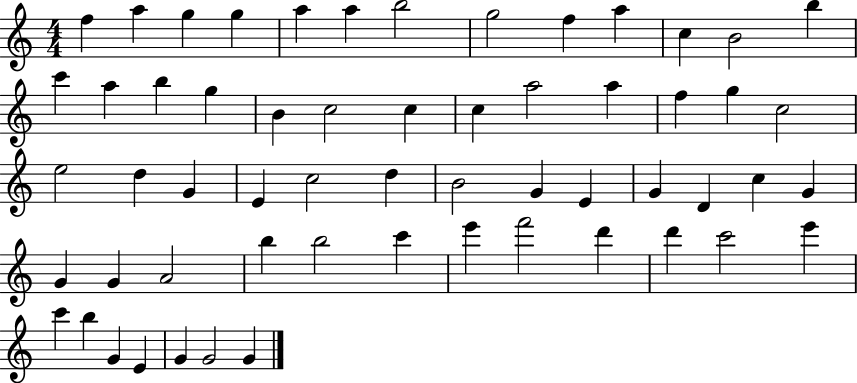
F5/q A5/q G5/q G5/q A5/q A5/q B5/h G5/h F5/q A5/q C5/q B4/h B5/q C6/q A5/q B5/q G5/q B4/q C5/h C5/q C5/q A5/h A5/q F5/q G5/q C5/h E5/h D5/q G4/q E4/q C5/h D5/q B4/h G4/q E4/q G4/q D4/q C5/q G4/q G4/q G4/q A4/h B5/q B5/h C6/q E6/q F6/h D6/q D6/q C6/h E6/q C6/q B5/q G4/q E4/q G4/q G4/h G4/q